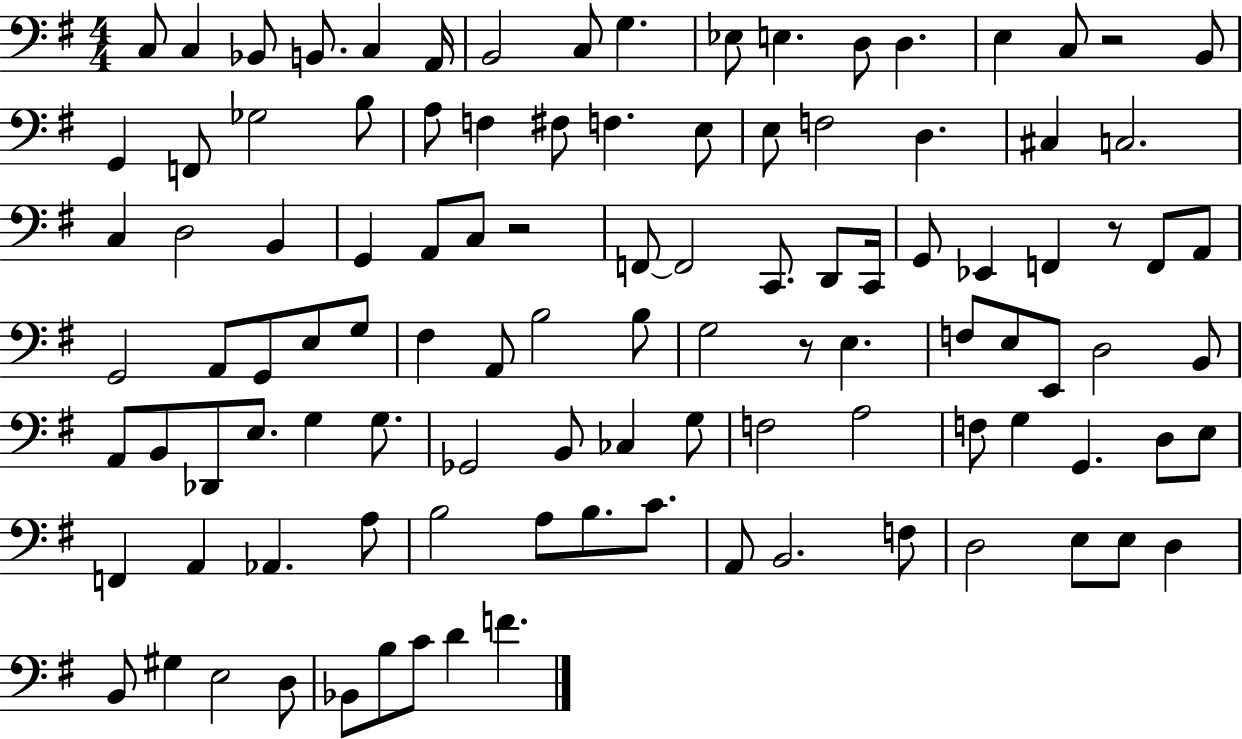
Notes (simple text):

C3/e C3/q Bb2/e B2/e. C3/q A2/s B2/h C3/e G3/q. Eb3/e E3/q. D3/e D3/q. E3/q C3/e R/h B2/e G2/q F2/e Gb3/h B3/e A3/e F3/q F#3/e F3/q. E3/e E3/e F3/h D3/q. C#3/q C3/h. C3/q D3/h B2/q G2/q A2/e C3/e R/h F2/e F2/h C2/e. D2/e C2/s G2/e Eb2/q F2/q R/e F2/e A2/e G2/h A2/e G2/e E3/e G3/e F#3/q A2/e B3/h B3/e G3/h R/e E3/q. F3/e E3/e E2/e D3/h B2/e A2/e B2/e Db2/e E3/e. G3/q G3/e. Gb2/h B2/e Cb3/q G3/e F3/h A3/h F3/e G3/q G2/q. D3/e E3/e F2/q A2/q Ab2/q. A3/e B3/h A3/e B3/e. C4/e. A2/e B2/h. F3/e D3/h E3/e E3/e D3/q B2/e G#3/q E3/h D3/e Bb2/e B3/e C4/e D4/q F4/q.